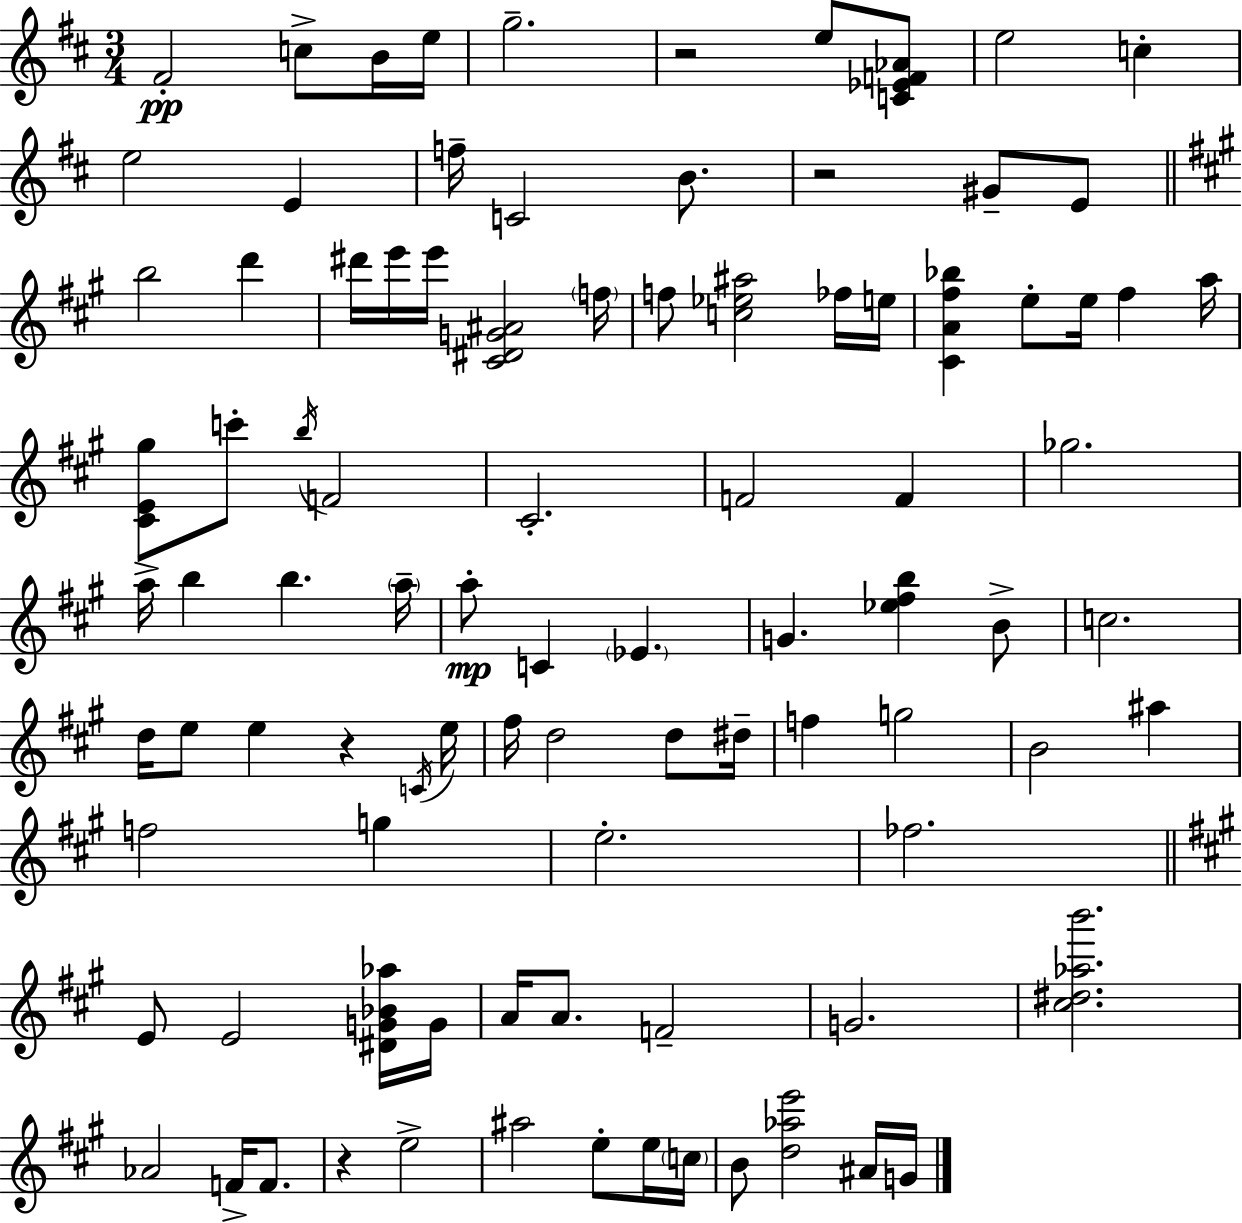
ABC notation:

X:1
T:
M:3/4
L:1/8
K:D
!pp!.F4 !accent!=c B/2 e/2 | !tenuto!g6 | z4 e [=C_E=F_A] | e4 .=c2 |
e4 E2 | !tenuto!=f/2 =C4 B3/2 | z4 !tenuto!^G E ||
K:A
b4 d'2 | ^d'/2 e'/2 e'/2 [C^D=G^A]4 =f/2 | =f [=c_e^a]4 _f/2 =e/2 | [CAf_b]2 .e e/2 f2 a/2 |
[CEg] .=c' {/b/2} =F4 | .C6 | =F4 =F2 | _g6 |
!accent!a/2 b2 b3 !tenuto!a/2 | !mp!.a =C2 _E3 | =G3 [_efb]2 !accent!B | =c6 |
d/2 e e2 z2 {/=C/2} e/2 | f/2 d4 d !tenuto!^d/2 | =f2 =g4 | B4 ^a2 |
=f4 =g2 | .e6 | _f6 ||
K:A
E E4 [^D=G_B_a]/2 =G/2 | A/2 A3/2 !tenuto!=F4 | =G6 | [c^d_ab']6 |
_A4 !accent!=F/2 =F3/2 | z2 !accent!e4 | ^a4 .e e/2 =c/2 | B [d_ae']4 ^A/2 =G/2 |]